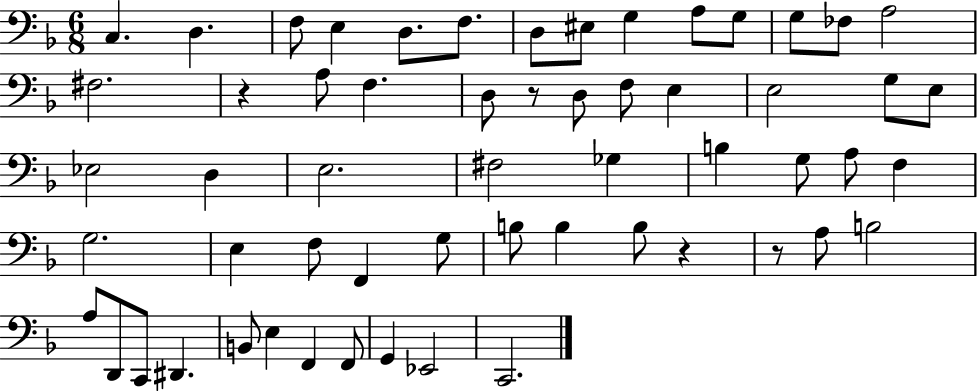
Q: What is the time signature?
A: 6/8